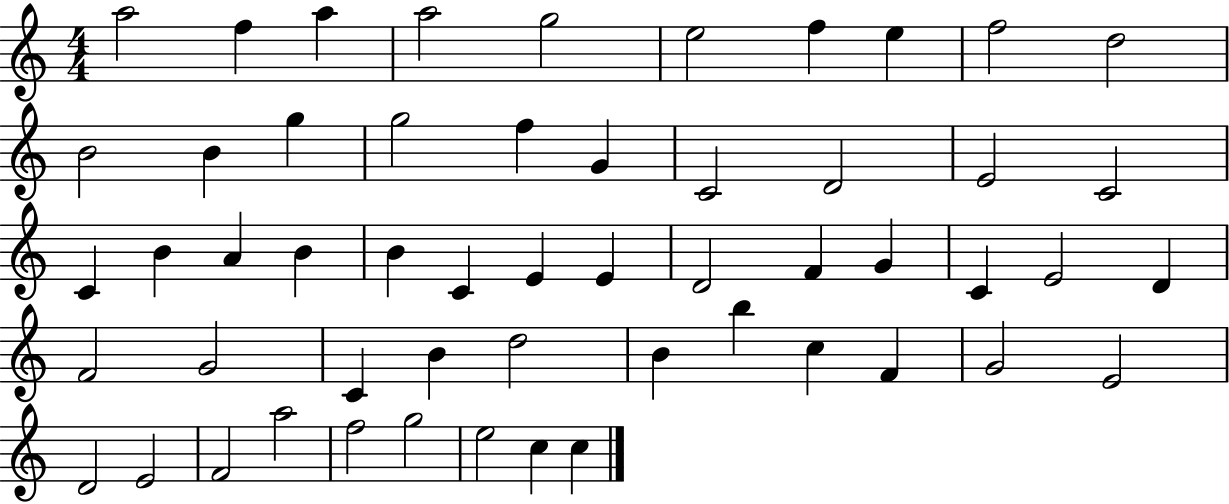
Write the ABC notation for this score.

X:1
T:
M:4/4
L:1/8
K:C
a4 f2 a2 | a4 g4 | e4 f2 e2 | f4 d4 |
B4 B2 g2 | g4 f2 G2 | C4 D4 | E4 C4 |
C2 B2 A2 B2 | B2 C2 E2 E2 | D4 F2 G2 | C2 E4 D2 |
F4 G4 | C2 B2 d4 | B2 b2 c2 F2 | G4 E4 |
D4 E4 | F4 a4 | f4 g4 | e4 c2 c2 |]